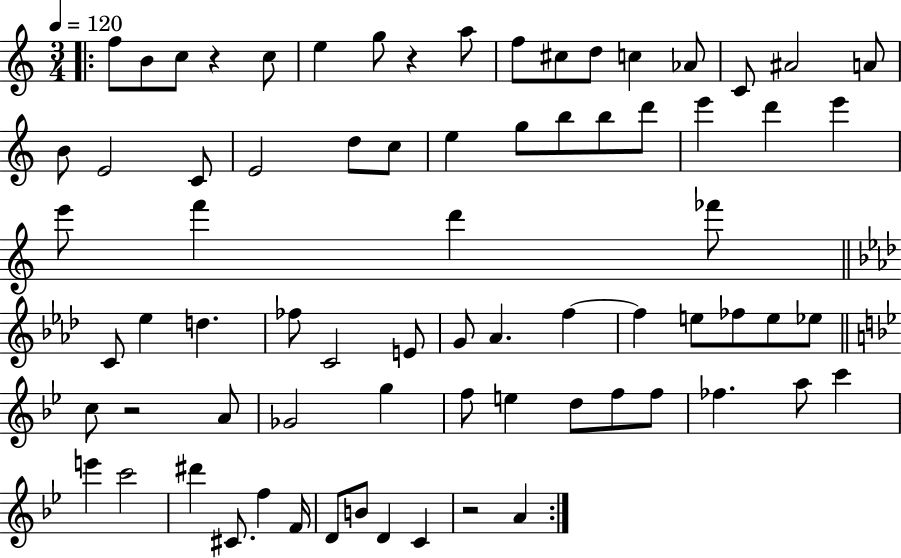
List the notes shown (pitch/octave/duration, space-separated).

F5/e B4/e C5/e R/q C5/e E5/q G5/e R/q A5/e F5/e C#5/e D5/e C5/q Ab4/e C4/e A#4/h A4/e B4/e E4/h C4/e E4/h D5/e C5/e E5/q G5/e B5/e B5/e D6/e E6/q D6/q E6/q E6/e F6/q D6/q Fb6/e C4/e Eb5/q D5/q. Fb5/e C4/h E4/e G4/e Ab4/q. F5/q F5/q E5/e Fb5/e E5/e Eb5/e C5/e R/h A4/e Gb4/h G5/q F5/e E5/q D5/e F5/e F5/e Fb5/q. A5/e C6/q E6/q C6/h D#6/q C#4/e. F5/q F4/s D4/e B4/e D4/q C4/q R/h A4/q